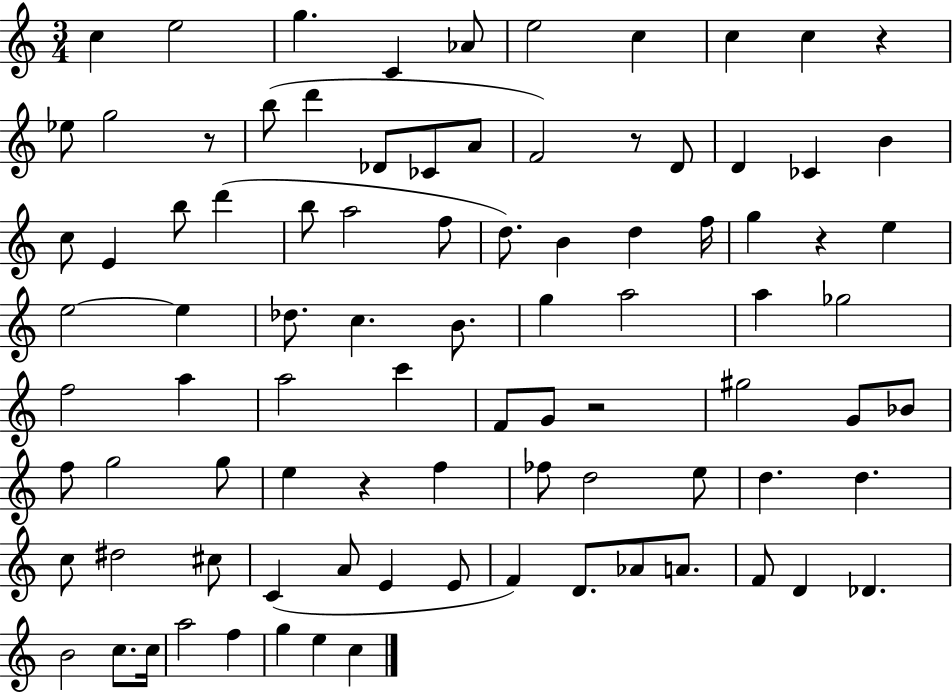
C5/q E5/h G5/q. C4/q Ab4/e E5/h C5/q C5/q C5/q R/q Eb5/e G5/h R/e B5/e D6/q Db4/e Cb4/e A4/e F4/h R/e D4/e D4/q Cb4/q B4/q C5/e E4/q B5/e D6/q B5/e A5/h F5/e D5/e. B4/q D5/q F5/s G5/q R/q E5/q E5/h E5/q Db5/e. C5/q. B4/e. G5/q A5/h A5/q Gb5/h F5/h A5/q A5/h C6/q F4/e G4/e R/h G#5/h G4/e Bb4/e F5/e G5/h G5/e E5/q R/q F5/q Fb5/e D5/h E5/e D5/q. D5/q. C5/e D#5/h C#5/e C4/q A4/e E4/q E4/e F4/q D4/e. Ab4/e A4/e. F4/e D4/q Db4/q. B4/h C5/e. C5/s A5/h F5/q G5/q E5/q C5/q